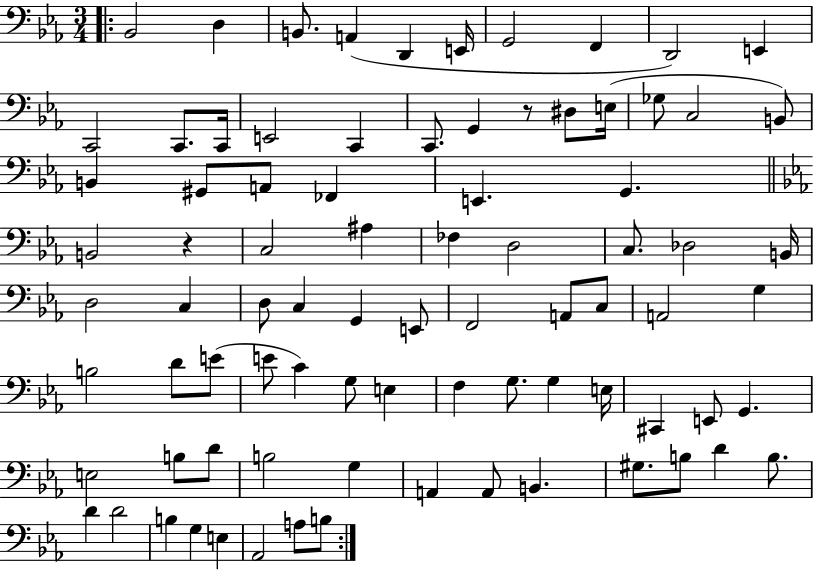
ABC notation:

X:1
T:
M:3/4
L:1/8
K:Eb clef=bass
|: B,,4 D,2 | =B,,3/2 (=A,,2 D,,2 =E,,/2 | G,,4 F,,2 | D,,4) =E,,2 |
C,,4 C,,3/2 C,,/2 | =E,,4 C,,2 | C,,3/2 G,,2 z ^D, (=E,/2 | _G, C,4 =B,,) |
=B,,2 ^G,, =A,, _F,,2 | =E,,3 G,,3 ||
K:Eb clef=bass
=B,,4 z2 | C,4 ^A,2 | _F,2 D,4 | C,3/2 _D,4 =B,,/2 |
D,4 C,2 | D, C,2 G,,2 =E,, | F,,4 =A,, C, | =A,,4 G,2 |
=B,4 D (=E | =E C2) G, =E,2 | F,2 G,3/2 G,2 =E,/2 | ^C,,2 =E,, G,,3 |
=E,4 =B, D | =B,4 G,2 | =A,,2 =A,, =B,,3 | ^G,3/2 =B, D2 =B,3/2 |
D2 D4 | =B,2 G,2 =E,2 | A,,4 =A, =B, :|